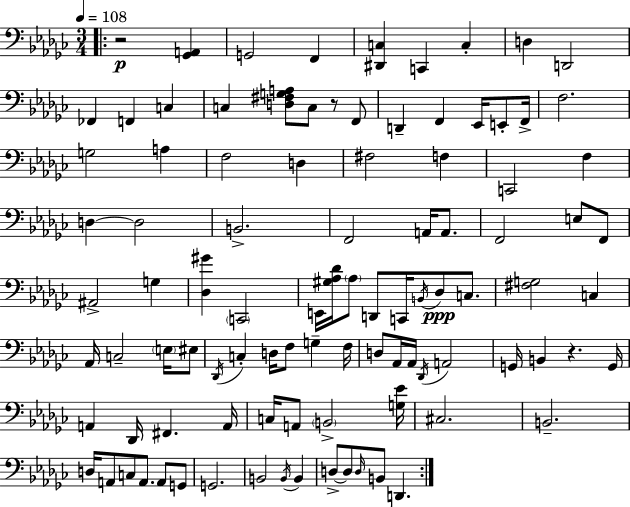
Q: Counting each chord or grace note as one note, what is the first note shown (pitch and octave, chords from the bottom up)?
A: [Gb2,A2]